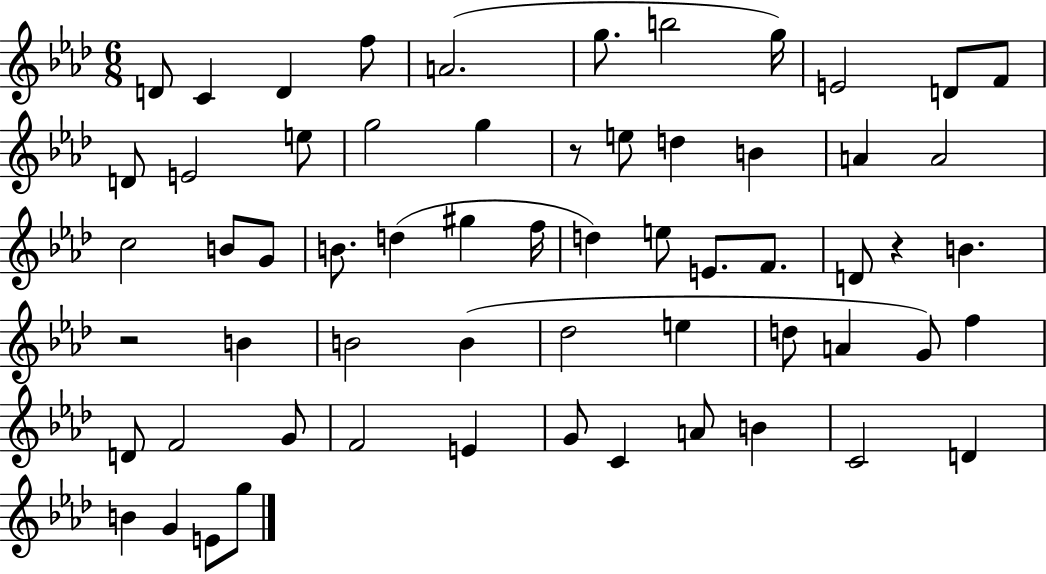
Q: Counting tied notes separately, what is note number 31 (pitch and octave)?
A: E4